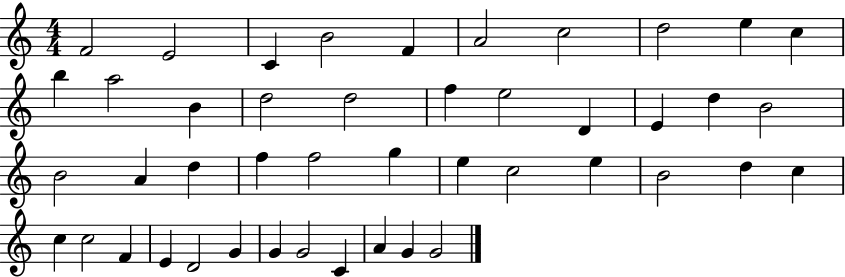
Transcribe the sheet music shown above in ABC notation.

X:1
T:
M:4/4
L:1/8
K:C
F4 E4 | C2 B4 F2 | A4 c4 | d4 e2 c2 |
b2 a4 B2 | d4 d4 | f2 e4 D2 | E2 d2 B4 |
B4 A2 d2 | f2 f4 g2 | e2 c4 e2 | B4 d2 c2 |
c2 c4 F2 | E2 D4 G2 | G2 G4 C2 | A2 G2 G4 |]